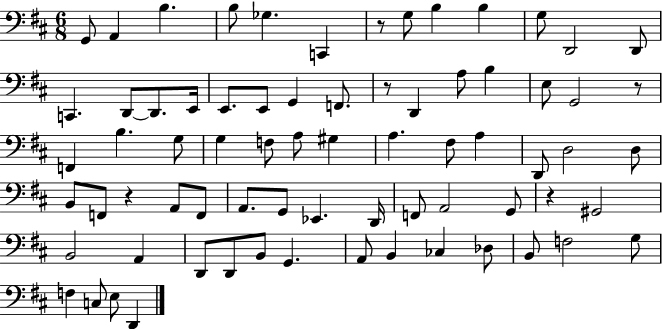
X:1
T:
M:6/8
L:1/8
K:D clef=bass
G,, A,,2 B,3 | B, _G,3 =C,,2 | z G, B,2 B,2 | G, D,,4 D,, |
=C,,3 D,,- D,,3/2 E,,/2 | E,,3/2 E,, G,,2 =F,,3/2 | z D,,2 A, B,2 | E, G,,4 z |
=F,,2 B,3 G, | G,2 =F, A, ^G,2 | A,3 F, A,2 | D,, D,4 D, |
B,, =F,, z2 A,, =F,, | A,,3/2 G,, _E,,3 D,,/2 | =F,, A,,4 G,, | z2 ^G,,4 |
B,,4 A,,2 | D,, D,, B,, G,,3 | A,, B,,2 _C,2 _D, | B,, =F,4 G, |
=F,2 =C, E, D,,2 |]